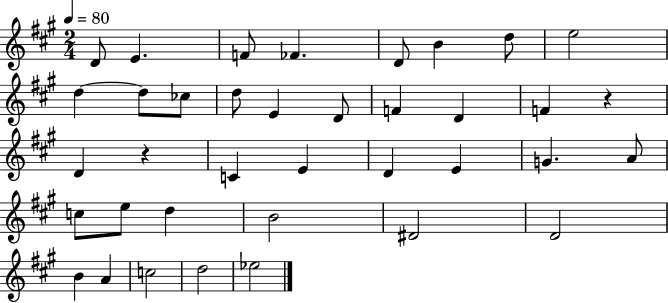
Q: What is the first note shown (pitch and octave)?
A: D4